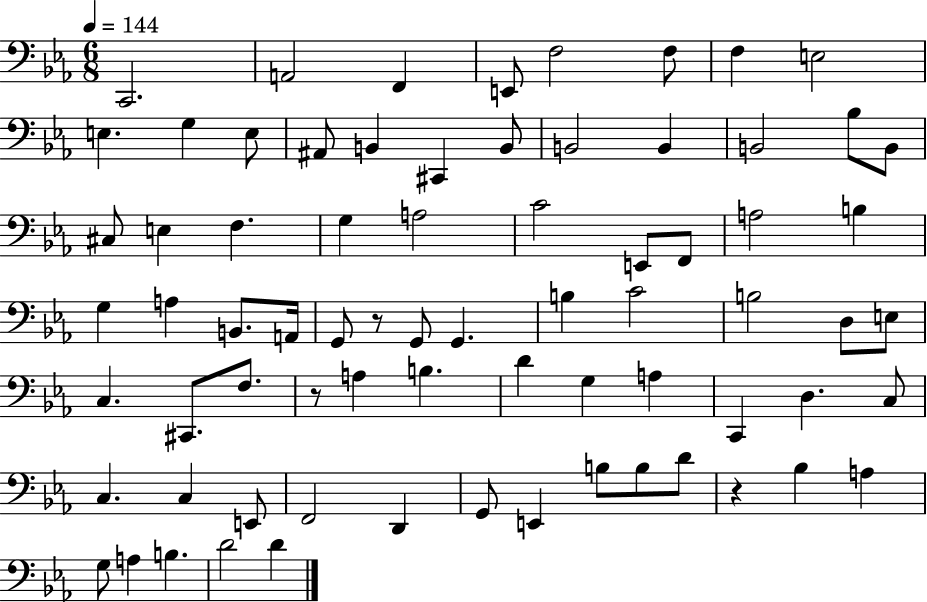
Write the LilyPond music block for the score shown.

{
  \clef bass
  \numericTimeSignature
  \time 6/8
  \key ees \major
  \tempo 4 = 144
  c,2. | a,2 f,4 | e,8 f2 f8 | f4 e2 | \break e4. g4 e8 | ais,8 b,4 cis,4 b,8 | b,2 b,4 | b,2 bes8 b,8 | \break cis8 e4 f4. | g4 a2 | c'2 e,8 f,8 | a2 b4 | \break g4 a4 b,8. a,16 | g,8 r8 g,8 g,4. | b4 c'2 | b2 d8 e8 | \break c4. cis,8. f8. | r8 a4 b4. | d'4 g4 a4 | c,4 d4. c8 | \break c4. c4 e,8 | f,2 d,4 | g,8 e,4 b8 b8 d'8 | r4 bes4 a4 | \break g8 a4 b4. | d'2 d'4 | \bar "|."
}